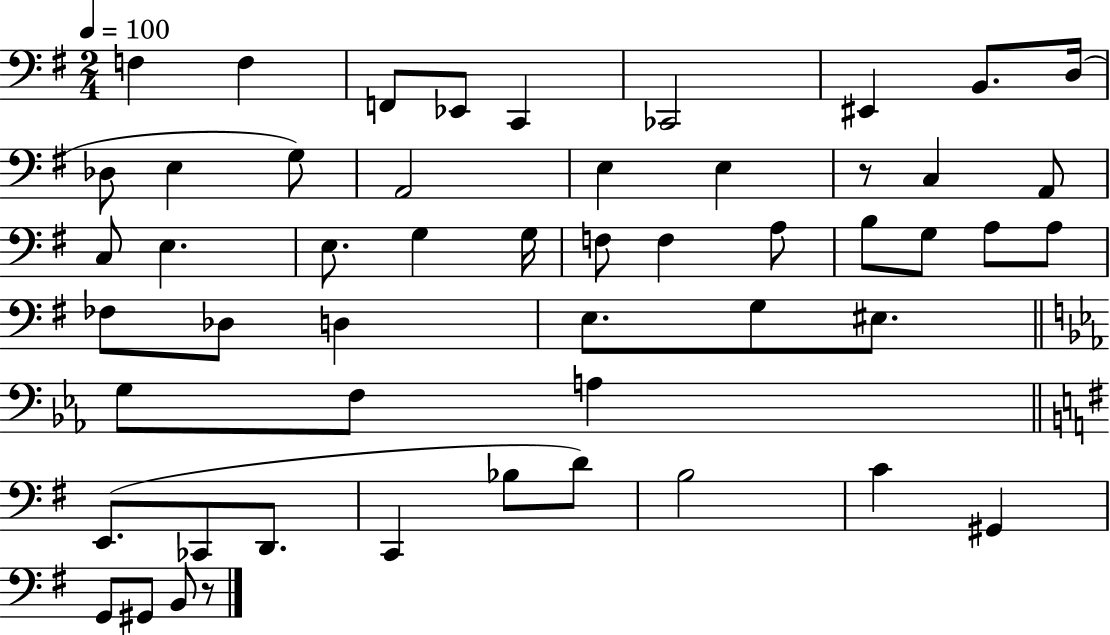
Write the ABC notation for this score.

X:1
T:
M:2/4
L:1/8
Q:1/4=100
K:G clef=bass
=F,2 =F,2 | =F,, _E,, C,,2 | _C,,4 | ^E,,2 B,,3/2 (D,/2 |
_D, E,2 G,) | A,,4 | E,2 E,2 | z C,2 A,, |
C, E,3 | E,3/2 G,2 G,/2 | =F, =F,2 A, | B, G, A, A, |
_F, _D, =D,2 | E,3/2 G, ^E,3/2 ||
K:Eb clef=bass
G, F, =A,2 ||
K:G clef=bass
(E,,3/2 _C,, D,,3/2 | C,,2 _B, D) | B,4 | C2 ^G,,2 |
G,, ^G,, B,, z |]